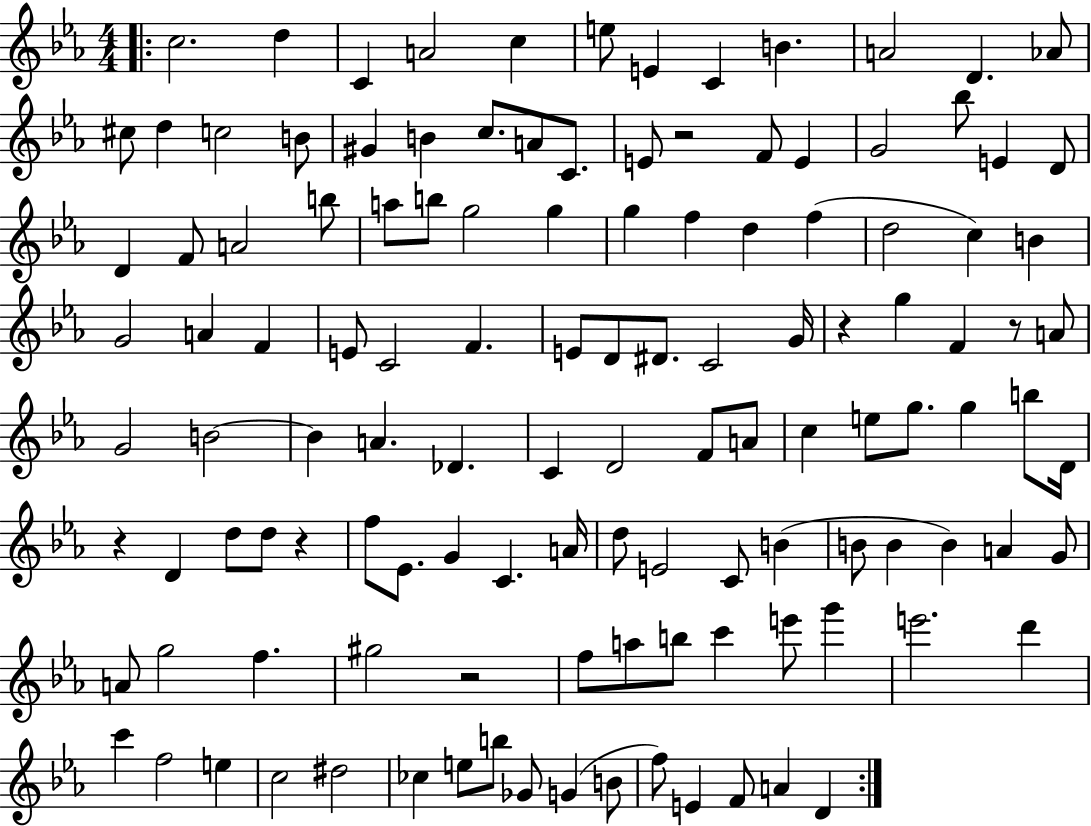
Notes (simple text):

C5/h. D5/q C4/q A4/h C5/q E5/e E4/q C4/q B4/q. A4/h D4/q. Ab4/e C#5/e D5/q C5/h B4/e G#4/q B4/q C5/e. A4/e C4/e. E4/e R/h F4/e E4/q G4/h Bb5/e E4/q D4/e D4/q F4/e A4/h B5/e A5/e B5/e G5/h G5/q G5/q F5/q D5/q F5/q D5/h C5/q B4/q G4/h A4/q F4/q E4/e C4/h F4/q. E4/e D4/e D#4/e. C4/h G4/s R/q G5/q F4/q R/e A4/e G4/h B4/h B4/q A4/q. Db4/q. C4/q D4/h F4/e A4/e C5/q E5/e G5/e. G5/q B5/e D4/s R/q D4/q D5/e D5/e R/q F5/e Eb4/e. G4/q C4/q. A4/s D5/e E4/h C4/e B4/q B4/e B4/q B4/q A4/q G4/e A4/e G5/h F5/q. G#5/h R/h F5/e A5/e B5/e C6/q E6/e G6/q E6/h. D6/q C6/q F5/h E5/q C5/h D#5/h Cb5/q E5/e B5/e Gb4/e G4/q B4/e F5/e E4/q F4/e A4/q D4/q